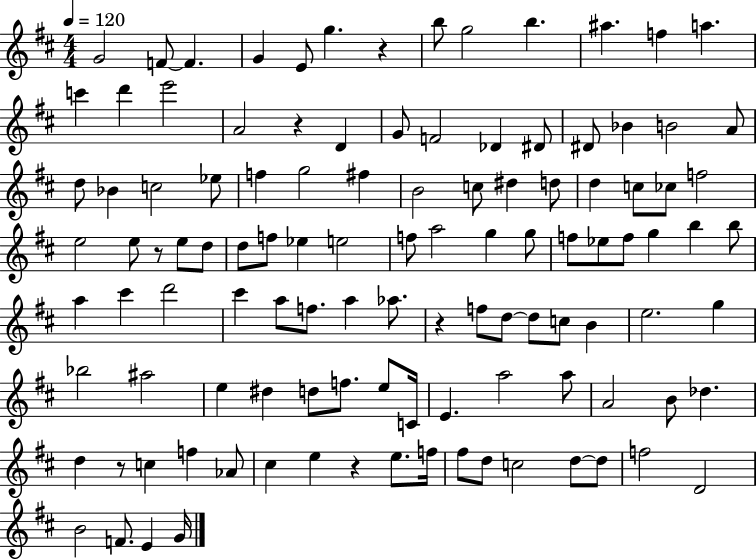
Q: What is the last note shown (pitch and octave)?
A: G4